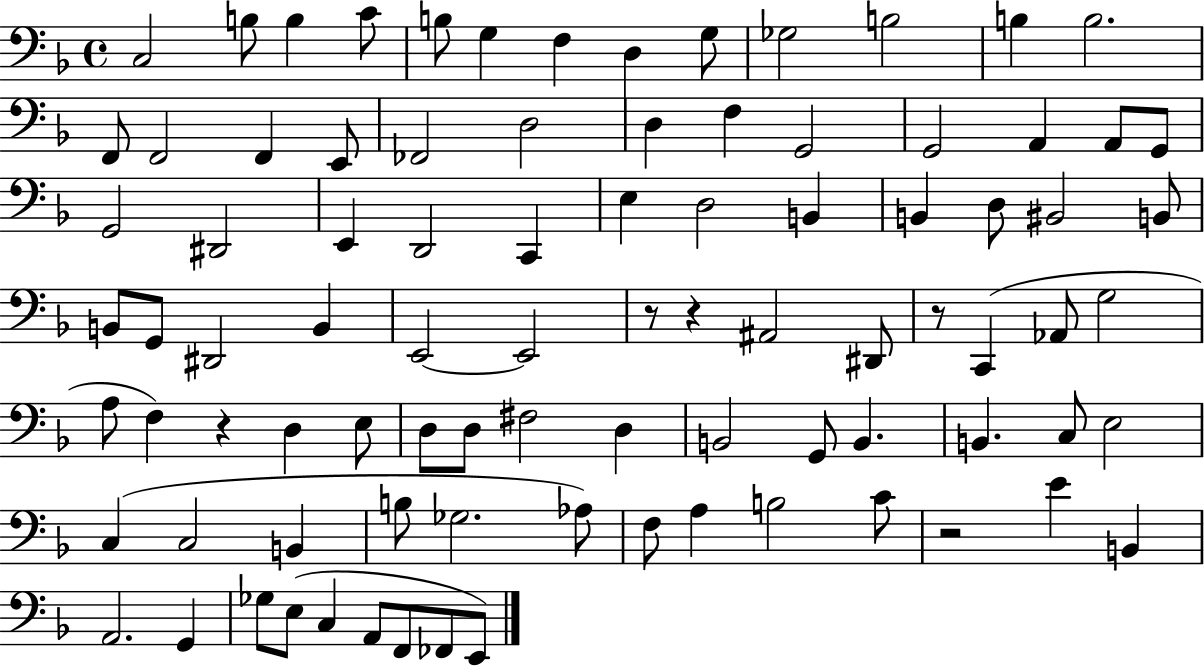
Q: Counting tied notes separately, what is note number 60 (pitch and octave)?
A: B2